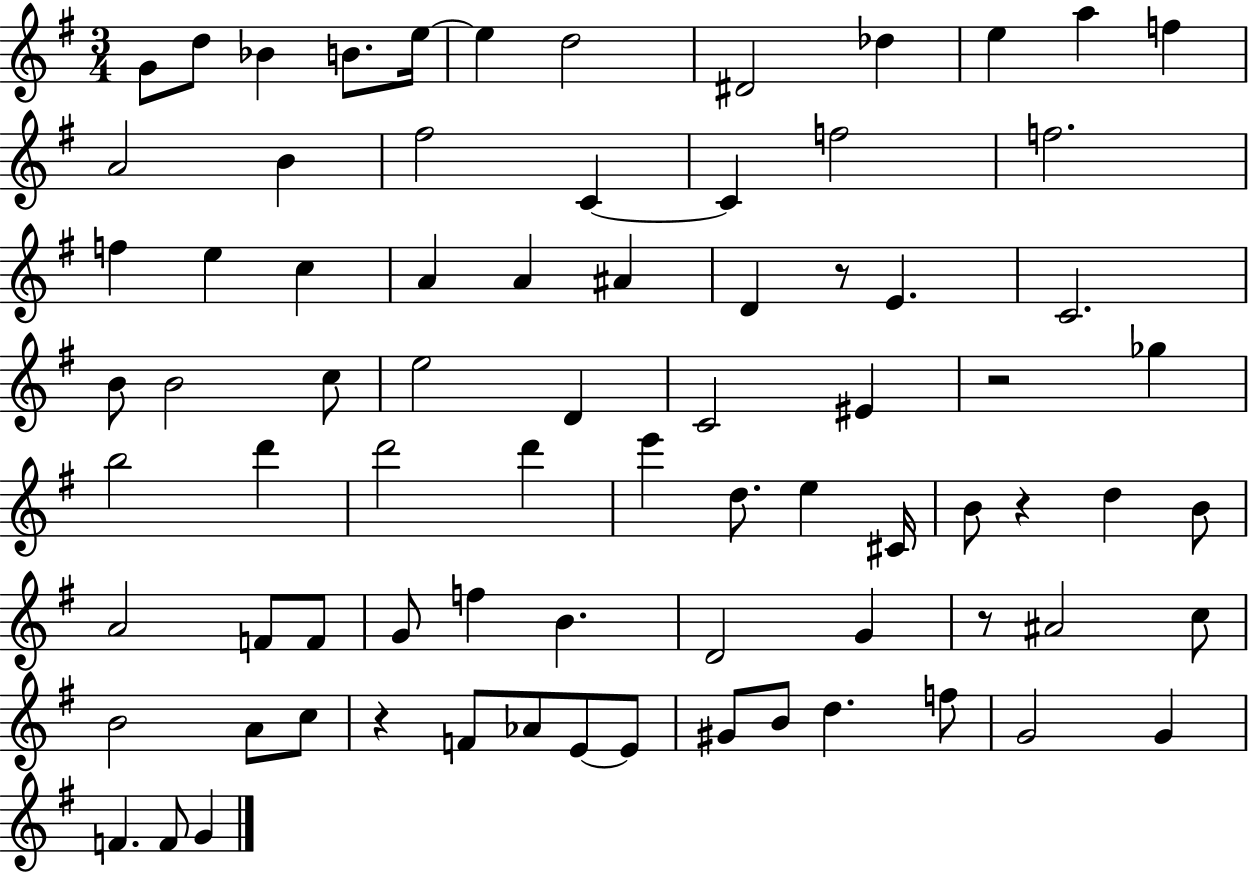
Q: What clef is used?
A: treble